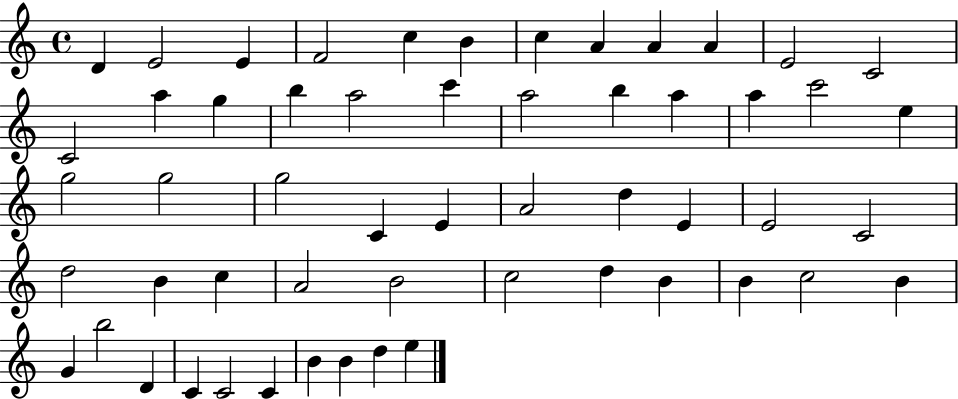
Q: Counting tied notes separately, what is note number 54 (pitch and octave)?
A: D5